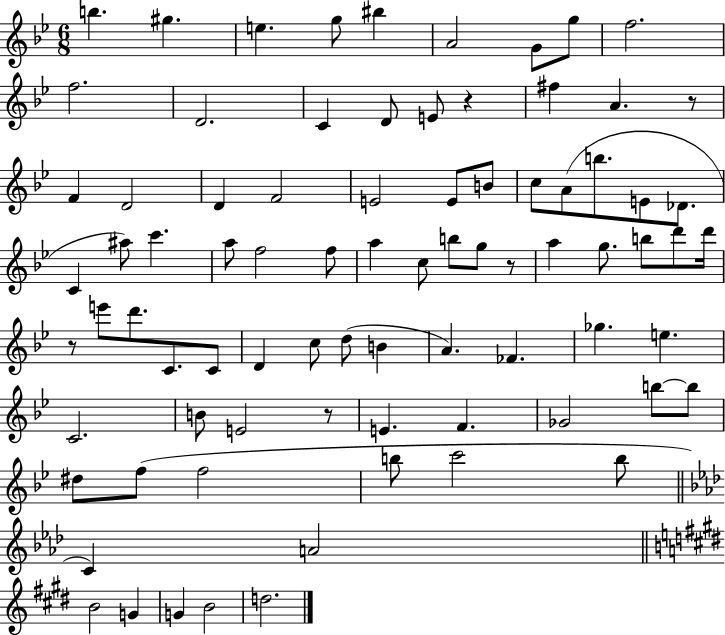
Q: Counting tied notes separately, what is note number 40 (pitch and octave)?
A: G5